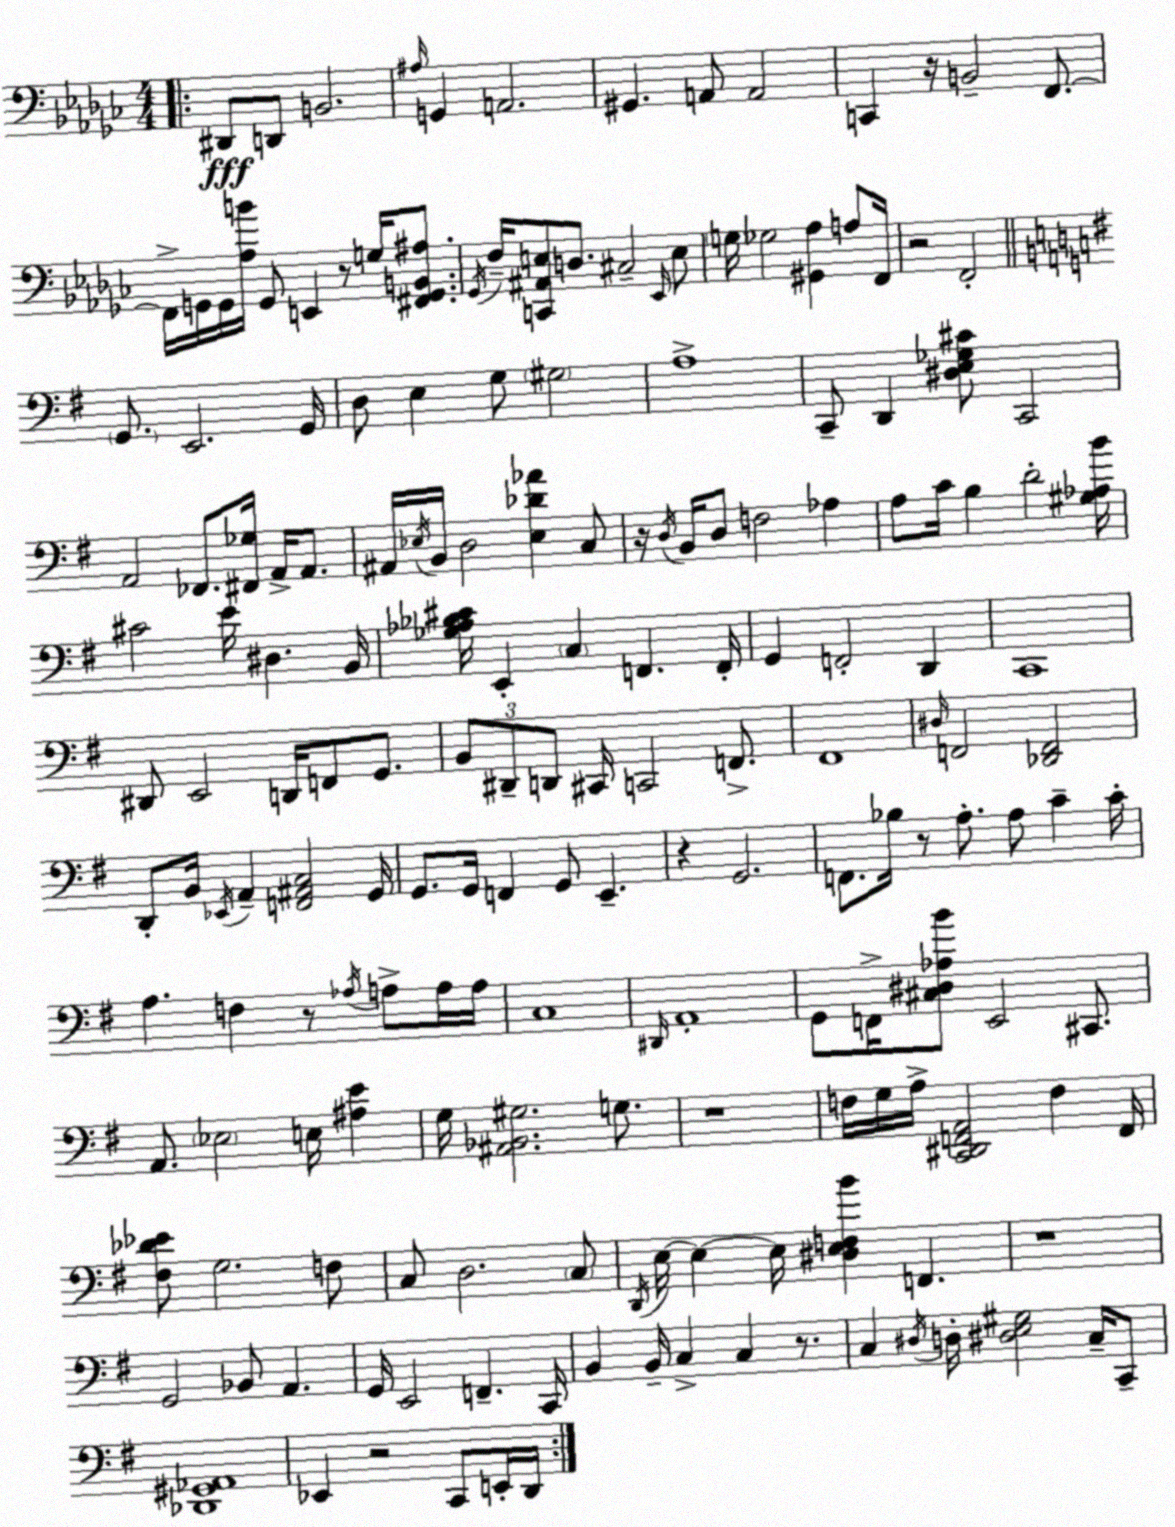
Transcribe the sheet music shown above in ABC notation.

X:1
T:
M:4/4
L:1/8
K:Ebm clef=bass
|: !fff!^D,, =D,, =B,,6 | {^A,/2} =G,,2 =A,,6 | ^G,,3 =A,, =A,,4 | =C,,2 z/2 !tenuto!=B,,4 F,,3/2- |
!accent!F,,/2 =G,,/2 =G,,/2 [A,=B]/2 =G,, =E,,2 z =G,/2 [^F,,=G,,=B,,^A,]3/2 | {/G,,/2} !tenuto!F,/2 [=C,,^A,,=E,] =D,3/2 !tenuto!^C,4 {_E,,/2} =E, | =G,/2 _G,4 [^G,,A,]2 =A, F,,/2 | z4 .F,,4 ||
K:G clef=bass
G,,3/2 E,,6 G,,/2 | D, E,2 G, ^G,4 | !accent!A,8 | !tenuto!C,, D,,2 [^D,E,_G,^C] =C,,4 |
A,,4 _F,,3/2 [^F,,_G,]/2 !accent!A,,/2 A,,3/2 | ^A,,/2 {/_E,/2} B,,/2 D,4 [_E,_D_A]2 C, | z/2 {/D,/2} B,,/2 D, =F,4 _A,2 | A, C/2 B,2 .D4 [^G,_A,B]/2 |
^C4 E/2 ^D,3 B,,/2 | [_G,_A,_B,^C]/2 .E,,2 =C,2 =F,,3 .=F,,/2 | G,,2 .=F,,4 D,,2 | C,,8 |
^D,, E,,4 =D,,/2 =F,, G,,3/2 | (3B,, !tenuto!^D,, =D,, ^C,,/2 =C,,4 !accent!=F,,3/2 | F,,8 | {^D,/2} =F,,4 [_D,,=F,,]4 |
.D,, B,,/2 {/_E,,/2} !tenuto!A,,2 [=F,,^A,,C,]4 G,,/2 | G,,3/2 G,,/2 =F,,2 G,, !tenuto!E,,3 | z2 G,,6 | =F,,3/2 _B,/2 z .A,3/2 A, !tenuto!C2 .C/2 |
A,3 =F,2 z {/_A,/2} !accent!=A, =A,/2 =A,/2 | C,8 | {^D,,/2} .A,,8 | G,, !accent!=F,,/2 [^C,^D,_A,B] E,,4 ^C,,3/2 |
A,,3/2 _E,4 =E,/2 [^A,=E]2 | G,/2 [^A,,_B,,^G,]6 =G,3/2 | z8 | =F,/2 G,/2 !accent!A,/2 [C,,^D,,=F,,A,,]4 =F,2 =F,,/2 |
[F,_D_E] G,6 =F, | C, D,6 C, | {/D,,/2} E,/2- E,2- E,/2 [^D,E,=F,B]2 =F,,3 | z8 |
G,,4 _B,, A,,3 | G,,/2 E,,4 !tenuto!=F,,3 C,,/2 | B,,2 !tenuto!B,,/2 !accent!C,2 C,2 z3/2 | C,2 {/^D,/2} .=D,/2 [^D,E,^G,]4 !tenuto!C,/2 !tenuto!C,, |
[_D,,^G,,_A,,]8 | _E,,2 z4 C,, .=E,,/2 D,,/2 :|